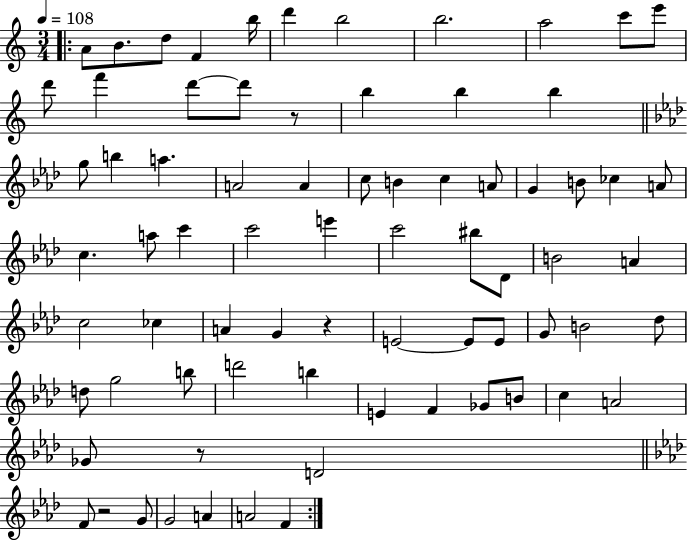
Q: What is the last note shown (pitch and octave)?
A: F4